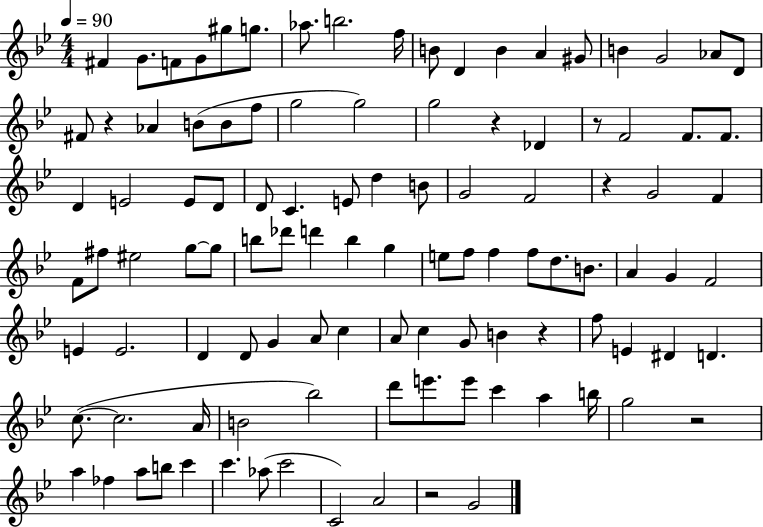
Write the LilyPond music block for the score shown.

{
  \clef treble
  \numericTimeSignature
  \time 4/4
  \key bes \major
  \tempo 4 = 90
  fis'4 g'8. f'8 g'8 gis''8 g''8. | aes''8. b''2. f''16 | b'8 d'4 b'4 a'4 gis'8 | b'4 g'2 aes'8 d'8 | \break fis'8 r4 aes'4 b'8( b'8 f''8 | g''2 g''2) | g''2 r4 des'4 | r8 f'2 f'8. f'8. | \break d'4 e'2 e'8 d'8 | d'8 c'4. e'8 d''4 b'8 | g'2 f'2 | r4 g'2 f'4 | \break f'8 fis''8 eis''2 g''8~ g''8 | b''8 des'''8 d'''4 b''4 g''4 | e''8 f''8 f''4 f''8 d''8. b'8. | a'4 g'4 f'2 | \break e'4 e'2. | d'4 d'8 g'4 a'8 c''4 | a'8 c''4 g'8 b'4 r4 | f''8 e'4 dis'4 d'4. | \break c''8.~( c''2. a'16 | b'2 bes''2) | d'''8 e'''8. e'''8 c'''4 a''4 b''16 | g''2 r2 | \break a''4 fes''4 a''8 b''8 c'''4 | c'''4. aes''8( c'''2 | c'2) a'2 | r2 g'2 | \break \bar "|."
}